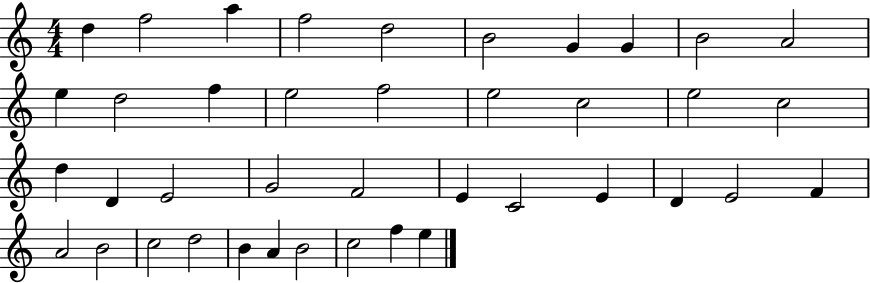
{
  \clef treble
  \numericTimeSignature
  \time 4/4
  \key c \major
  d''4 f''2 a''4 | f''2 d''2 | b'2 g'4 g'4 | b'2 a'2 | \break e''4 d''2 f''4 | e''2 f''2 | e''2 c''2 | e''2 c''2 | \break d''4 d'4 e'2 | g'2 f'2 | e'4 c'2 e'4 | d'4 e'2 f'4 | \break a'2 b'2 | c''2 d''2 | b'4 a'4 b'2 | c''2 f''4 e''4 | \break \bar "|."
}